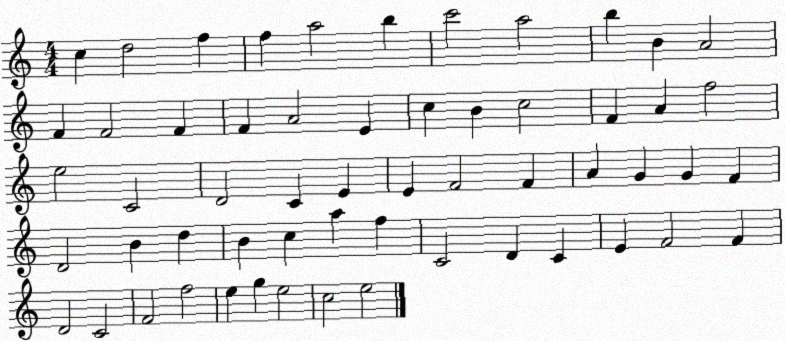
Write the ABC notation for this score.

X:1
T:
M:4/4
L:1/8
K:C
c2 d4 f2 | f2 a4 b2 | c'4 a4 | b2 B2 A4 |
F2 F4 F2 | F2 A4 E2 | c2 B2 c4 | F2 A2 f4 |
e4 C4 | D4 C2 E2 | E2 F4 F2 | A2 G2 G2 F2 |
D4 B2 d2 | B2 c2 a2 f2 | C4 D2 C2 | E2 F4 F2 |
D4 C4 | F4 f4 | e2 g2 e4 | c4 e4 |]